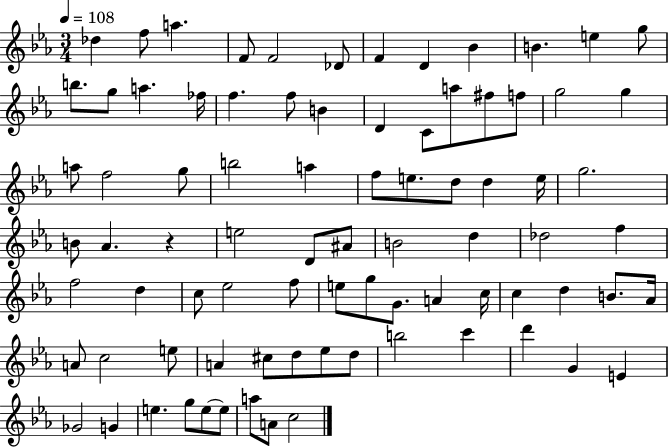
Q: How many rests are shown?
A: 1